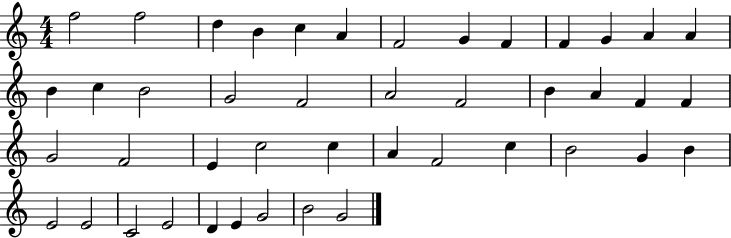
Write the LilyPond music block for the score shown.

{
  \clef treble
  \numericTimeSignature
  \time 4/4
  \key c \major
  f''2 f''2 | d''4 b'4 c''4 a'4 | f'2 g'4 f'4 | f'4 g'4 a'4 a'4 | \break b'4 c''4 b'2 | g'2 f'2 | a'2 f'2 | b'4 a'4 f'4 f'4 | \break g'2 f'2 | e'4 c''2 c''4 | a'4 f'2 c''4 | b'2 g'4 b'4 | \break e'2 e'2 | c'2 e'2 | d'4 e'4 g'2 | b'2 g'2 | \break \bar "|."
}